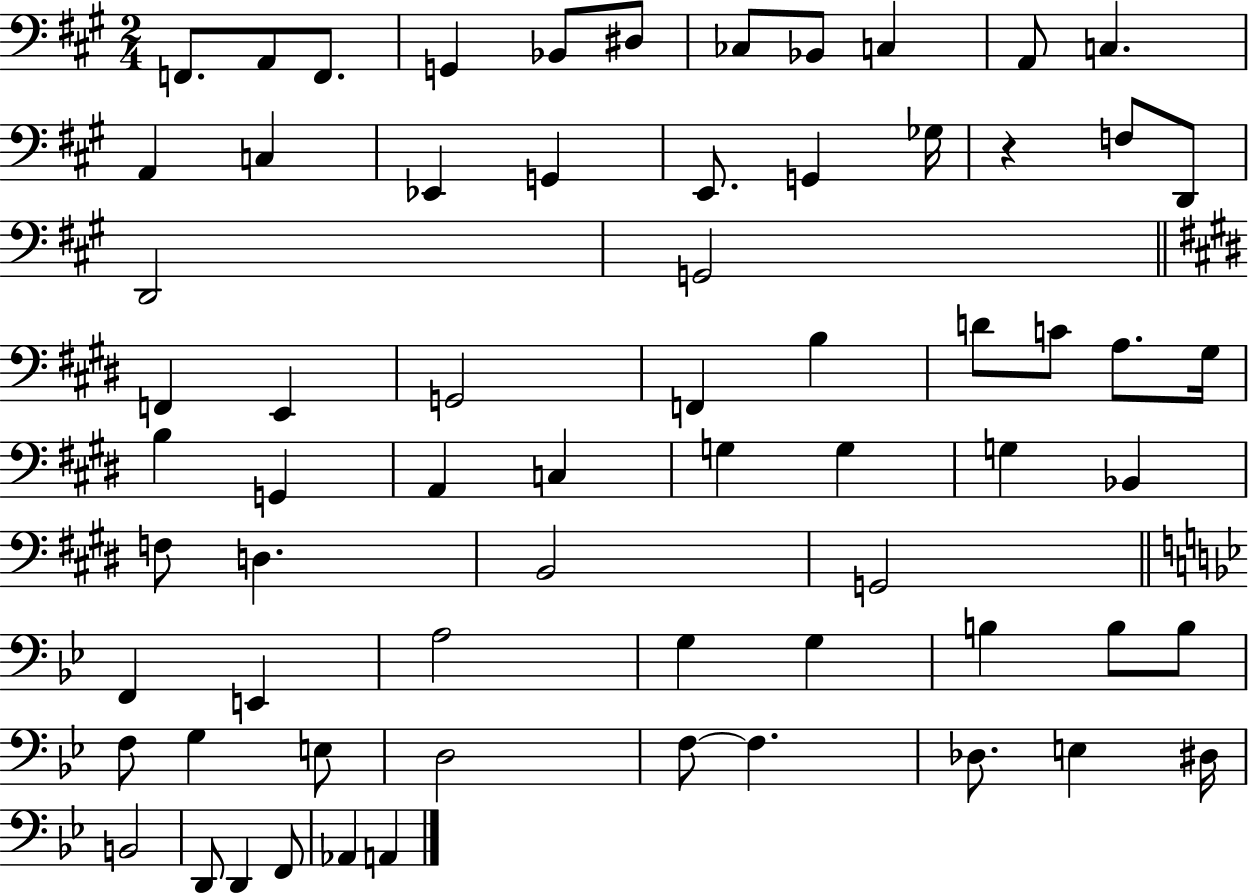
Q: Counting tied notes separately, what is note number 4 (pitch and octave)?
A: G2